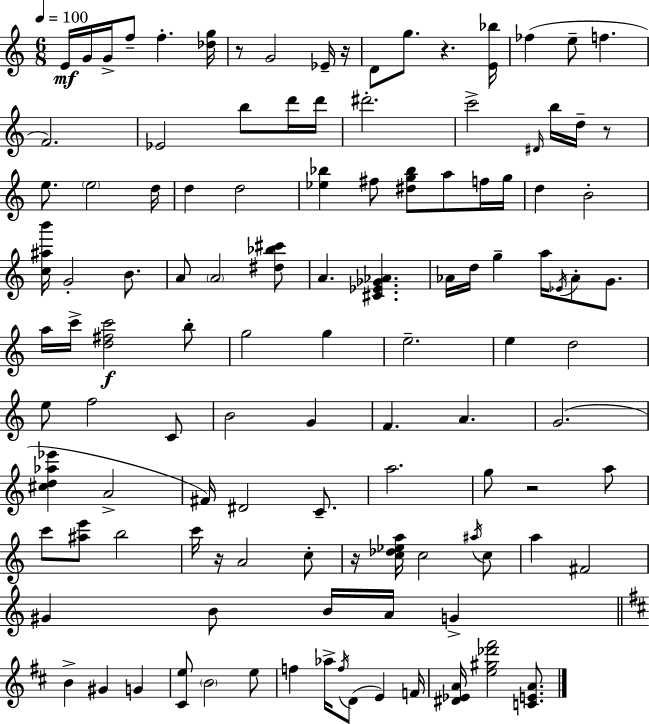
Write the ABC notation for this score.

X:1
T:
M:6/8
L:1/8
Q:1/4=100
K:Am
!mf!E/2 G/2 !accent!G/2 !tenuto!f .f3 [_dg]/2 | z G4 !tenuto!_E/2 z/2 | D g3/2 z3 [E_b]/2 | (_f2 !tenuto!e =f3 |
F6) | _E4 b d'/2 d'/2 | .^d'6 | !accent!c'4 {^D/2} b/2 !tenuto!=d/2 z |
e3/2 e4 d/2 | d2 d4 | [_e_b]2 ^f [^dg_b] a =f/2 g/2 | d2 .B4 |
[c^ab']/2 .G4 B3/2 | A A4 [^d_b^c'] | A3 [^C_E_G_A]3 | _A/2 d/2 !tenuto!g2 =a/2 {/_E/2} ._A G3/2 |
a/2 !accent!c'/2 !f![d^fc']4 .b | g4 g2 | !tenuto!e6 | e2 d4 |
e f4 C | B4 G2 | F3 A3 | (G6 |
[^cd_a_e']2 !accent!=A4 | ^F/2) ^D4 !tenuto!C3/2 | a6 | g z4 a |
c' [^ae'] b4 | c'/2 z/2 A4 .c | z/2 [c_d_ea]/2 c4 {/^a/2} c | a2 ^F4 |
^G2 B B/2 A/2 !accent!=G2 ||
K:Bm
!accent!B2 ^G2 =G2 | [Ce] B4 e | =f2 !accent!_a/2 {/=f/2} (D E2) =F/2 | [^D_EA]/2 [=e^g_d'f']4 [=C=EA]3/2 |]